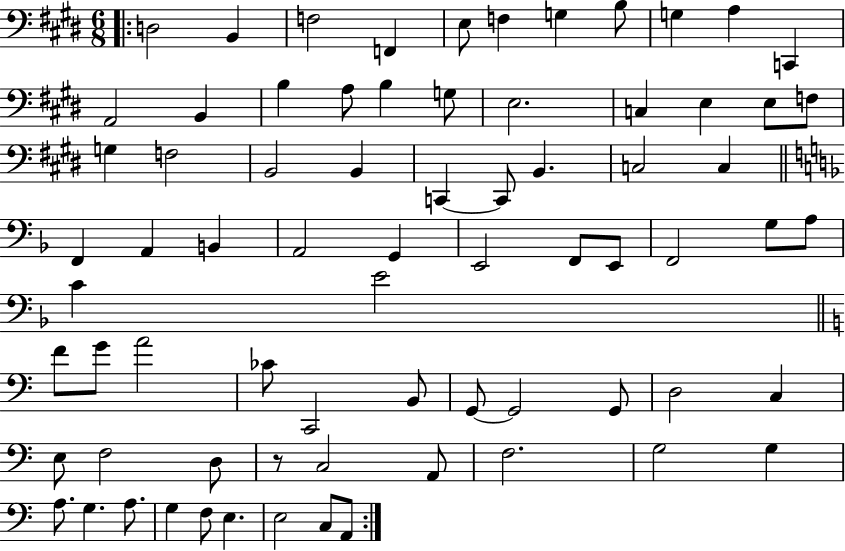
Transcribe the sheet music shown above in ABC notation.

X:1
T:
M:6/8
L:1/8
K:E clef=bass
|: =D,4 B,,2 | =F,4 =F,,2 | E, =F,2 =G,2 B, | =G,2 A,2 =C,,2 |
A,,4 B,,2 | B,2 A, B,2 =G, | E,6 | =C,2 E,2 E, =F, |
=G,2 =F,4 | B,,4 B,,2 | =C,,2- =C,, B,,3 | =C,4 =C,2 ||
K:F clef=bass
F,,2 A,,2 =B,,2 | A,,4 G,,2 | E,,4 F,, E,, | F,,4 G, A, |
C2 E4 ||
K:C clef=bass
F G A4 | _C =C,,4 B,, | G,,- G,,4 G,, | D,4 C,2 |
E, F,4 D, | z C,4 A,, | F,6 | G,4 G,2 |
A,3/2 G,3 A,3/2 | G,2 F, E,3 | E,4 C, A,, :|